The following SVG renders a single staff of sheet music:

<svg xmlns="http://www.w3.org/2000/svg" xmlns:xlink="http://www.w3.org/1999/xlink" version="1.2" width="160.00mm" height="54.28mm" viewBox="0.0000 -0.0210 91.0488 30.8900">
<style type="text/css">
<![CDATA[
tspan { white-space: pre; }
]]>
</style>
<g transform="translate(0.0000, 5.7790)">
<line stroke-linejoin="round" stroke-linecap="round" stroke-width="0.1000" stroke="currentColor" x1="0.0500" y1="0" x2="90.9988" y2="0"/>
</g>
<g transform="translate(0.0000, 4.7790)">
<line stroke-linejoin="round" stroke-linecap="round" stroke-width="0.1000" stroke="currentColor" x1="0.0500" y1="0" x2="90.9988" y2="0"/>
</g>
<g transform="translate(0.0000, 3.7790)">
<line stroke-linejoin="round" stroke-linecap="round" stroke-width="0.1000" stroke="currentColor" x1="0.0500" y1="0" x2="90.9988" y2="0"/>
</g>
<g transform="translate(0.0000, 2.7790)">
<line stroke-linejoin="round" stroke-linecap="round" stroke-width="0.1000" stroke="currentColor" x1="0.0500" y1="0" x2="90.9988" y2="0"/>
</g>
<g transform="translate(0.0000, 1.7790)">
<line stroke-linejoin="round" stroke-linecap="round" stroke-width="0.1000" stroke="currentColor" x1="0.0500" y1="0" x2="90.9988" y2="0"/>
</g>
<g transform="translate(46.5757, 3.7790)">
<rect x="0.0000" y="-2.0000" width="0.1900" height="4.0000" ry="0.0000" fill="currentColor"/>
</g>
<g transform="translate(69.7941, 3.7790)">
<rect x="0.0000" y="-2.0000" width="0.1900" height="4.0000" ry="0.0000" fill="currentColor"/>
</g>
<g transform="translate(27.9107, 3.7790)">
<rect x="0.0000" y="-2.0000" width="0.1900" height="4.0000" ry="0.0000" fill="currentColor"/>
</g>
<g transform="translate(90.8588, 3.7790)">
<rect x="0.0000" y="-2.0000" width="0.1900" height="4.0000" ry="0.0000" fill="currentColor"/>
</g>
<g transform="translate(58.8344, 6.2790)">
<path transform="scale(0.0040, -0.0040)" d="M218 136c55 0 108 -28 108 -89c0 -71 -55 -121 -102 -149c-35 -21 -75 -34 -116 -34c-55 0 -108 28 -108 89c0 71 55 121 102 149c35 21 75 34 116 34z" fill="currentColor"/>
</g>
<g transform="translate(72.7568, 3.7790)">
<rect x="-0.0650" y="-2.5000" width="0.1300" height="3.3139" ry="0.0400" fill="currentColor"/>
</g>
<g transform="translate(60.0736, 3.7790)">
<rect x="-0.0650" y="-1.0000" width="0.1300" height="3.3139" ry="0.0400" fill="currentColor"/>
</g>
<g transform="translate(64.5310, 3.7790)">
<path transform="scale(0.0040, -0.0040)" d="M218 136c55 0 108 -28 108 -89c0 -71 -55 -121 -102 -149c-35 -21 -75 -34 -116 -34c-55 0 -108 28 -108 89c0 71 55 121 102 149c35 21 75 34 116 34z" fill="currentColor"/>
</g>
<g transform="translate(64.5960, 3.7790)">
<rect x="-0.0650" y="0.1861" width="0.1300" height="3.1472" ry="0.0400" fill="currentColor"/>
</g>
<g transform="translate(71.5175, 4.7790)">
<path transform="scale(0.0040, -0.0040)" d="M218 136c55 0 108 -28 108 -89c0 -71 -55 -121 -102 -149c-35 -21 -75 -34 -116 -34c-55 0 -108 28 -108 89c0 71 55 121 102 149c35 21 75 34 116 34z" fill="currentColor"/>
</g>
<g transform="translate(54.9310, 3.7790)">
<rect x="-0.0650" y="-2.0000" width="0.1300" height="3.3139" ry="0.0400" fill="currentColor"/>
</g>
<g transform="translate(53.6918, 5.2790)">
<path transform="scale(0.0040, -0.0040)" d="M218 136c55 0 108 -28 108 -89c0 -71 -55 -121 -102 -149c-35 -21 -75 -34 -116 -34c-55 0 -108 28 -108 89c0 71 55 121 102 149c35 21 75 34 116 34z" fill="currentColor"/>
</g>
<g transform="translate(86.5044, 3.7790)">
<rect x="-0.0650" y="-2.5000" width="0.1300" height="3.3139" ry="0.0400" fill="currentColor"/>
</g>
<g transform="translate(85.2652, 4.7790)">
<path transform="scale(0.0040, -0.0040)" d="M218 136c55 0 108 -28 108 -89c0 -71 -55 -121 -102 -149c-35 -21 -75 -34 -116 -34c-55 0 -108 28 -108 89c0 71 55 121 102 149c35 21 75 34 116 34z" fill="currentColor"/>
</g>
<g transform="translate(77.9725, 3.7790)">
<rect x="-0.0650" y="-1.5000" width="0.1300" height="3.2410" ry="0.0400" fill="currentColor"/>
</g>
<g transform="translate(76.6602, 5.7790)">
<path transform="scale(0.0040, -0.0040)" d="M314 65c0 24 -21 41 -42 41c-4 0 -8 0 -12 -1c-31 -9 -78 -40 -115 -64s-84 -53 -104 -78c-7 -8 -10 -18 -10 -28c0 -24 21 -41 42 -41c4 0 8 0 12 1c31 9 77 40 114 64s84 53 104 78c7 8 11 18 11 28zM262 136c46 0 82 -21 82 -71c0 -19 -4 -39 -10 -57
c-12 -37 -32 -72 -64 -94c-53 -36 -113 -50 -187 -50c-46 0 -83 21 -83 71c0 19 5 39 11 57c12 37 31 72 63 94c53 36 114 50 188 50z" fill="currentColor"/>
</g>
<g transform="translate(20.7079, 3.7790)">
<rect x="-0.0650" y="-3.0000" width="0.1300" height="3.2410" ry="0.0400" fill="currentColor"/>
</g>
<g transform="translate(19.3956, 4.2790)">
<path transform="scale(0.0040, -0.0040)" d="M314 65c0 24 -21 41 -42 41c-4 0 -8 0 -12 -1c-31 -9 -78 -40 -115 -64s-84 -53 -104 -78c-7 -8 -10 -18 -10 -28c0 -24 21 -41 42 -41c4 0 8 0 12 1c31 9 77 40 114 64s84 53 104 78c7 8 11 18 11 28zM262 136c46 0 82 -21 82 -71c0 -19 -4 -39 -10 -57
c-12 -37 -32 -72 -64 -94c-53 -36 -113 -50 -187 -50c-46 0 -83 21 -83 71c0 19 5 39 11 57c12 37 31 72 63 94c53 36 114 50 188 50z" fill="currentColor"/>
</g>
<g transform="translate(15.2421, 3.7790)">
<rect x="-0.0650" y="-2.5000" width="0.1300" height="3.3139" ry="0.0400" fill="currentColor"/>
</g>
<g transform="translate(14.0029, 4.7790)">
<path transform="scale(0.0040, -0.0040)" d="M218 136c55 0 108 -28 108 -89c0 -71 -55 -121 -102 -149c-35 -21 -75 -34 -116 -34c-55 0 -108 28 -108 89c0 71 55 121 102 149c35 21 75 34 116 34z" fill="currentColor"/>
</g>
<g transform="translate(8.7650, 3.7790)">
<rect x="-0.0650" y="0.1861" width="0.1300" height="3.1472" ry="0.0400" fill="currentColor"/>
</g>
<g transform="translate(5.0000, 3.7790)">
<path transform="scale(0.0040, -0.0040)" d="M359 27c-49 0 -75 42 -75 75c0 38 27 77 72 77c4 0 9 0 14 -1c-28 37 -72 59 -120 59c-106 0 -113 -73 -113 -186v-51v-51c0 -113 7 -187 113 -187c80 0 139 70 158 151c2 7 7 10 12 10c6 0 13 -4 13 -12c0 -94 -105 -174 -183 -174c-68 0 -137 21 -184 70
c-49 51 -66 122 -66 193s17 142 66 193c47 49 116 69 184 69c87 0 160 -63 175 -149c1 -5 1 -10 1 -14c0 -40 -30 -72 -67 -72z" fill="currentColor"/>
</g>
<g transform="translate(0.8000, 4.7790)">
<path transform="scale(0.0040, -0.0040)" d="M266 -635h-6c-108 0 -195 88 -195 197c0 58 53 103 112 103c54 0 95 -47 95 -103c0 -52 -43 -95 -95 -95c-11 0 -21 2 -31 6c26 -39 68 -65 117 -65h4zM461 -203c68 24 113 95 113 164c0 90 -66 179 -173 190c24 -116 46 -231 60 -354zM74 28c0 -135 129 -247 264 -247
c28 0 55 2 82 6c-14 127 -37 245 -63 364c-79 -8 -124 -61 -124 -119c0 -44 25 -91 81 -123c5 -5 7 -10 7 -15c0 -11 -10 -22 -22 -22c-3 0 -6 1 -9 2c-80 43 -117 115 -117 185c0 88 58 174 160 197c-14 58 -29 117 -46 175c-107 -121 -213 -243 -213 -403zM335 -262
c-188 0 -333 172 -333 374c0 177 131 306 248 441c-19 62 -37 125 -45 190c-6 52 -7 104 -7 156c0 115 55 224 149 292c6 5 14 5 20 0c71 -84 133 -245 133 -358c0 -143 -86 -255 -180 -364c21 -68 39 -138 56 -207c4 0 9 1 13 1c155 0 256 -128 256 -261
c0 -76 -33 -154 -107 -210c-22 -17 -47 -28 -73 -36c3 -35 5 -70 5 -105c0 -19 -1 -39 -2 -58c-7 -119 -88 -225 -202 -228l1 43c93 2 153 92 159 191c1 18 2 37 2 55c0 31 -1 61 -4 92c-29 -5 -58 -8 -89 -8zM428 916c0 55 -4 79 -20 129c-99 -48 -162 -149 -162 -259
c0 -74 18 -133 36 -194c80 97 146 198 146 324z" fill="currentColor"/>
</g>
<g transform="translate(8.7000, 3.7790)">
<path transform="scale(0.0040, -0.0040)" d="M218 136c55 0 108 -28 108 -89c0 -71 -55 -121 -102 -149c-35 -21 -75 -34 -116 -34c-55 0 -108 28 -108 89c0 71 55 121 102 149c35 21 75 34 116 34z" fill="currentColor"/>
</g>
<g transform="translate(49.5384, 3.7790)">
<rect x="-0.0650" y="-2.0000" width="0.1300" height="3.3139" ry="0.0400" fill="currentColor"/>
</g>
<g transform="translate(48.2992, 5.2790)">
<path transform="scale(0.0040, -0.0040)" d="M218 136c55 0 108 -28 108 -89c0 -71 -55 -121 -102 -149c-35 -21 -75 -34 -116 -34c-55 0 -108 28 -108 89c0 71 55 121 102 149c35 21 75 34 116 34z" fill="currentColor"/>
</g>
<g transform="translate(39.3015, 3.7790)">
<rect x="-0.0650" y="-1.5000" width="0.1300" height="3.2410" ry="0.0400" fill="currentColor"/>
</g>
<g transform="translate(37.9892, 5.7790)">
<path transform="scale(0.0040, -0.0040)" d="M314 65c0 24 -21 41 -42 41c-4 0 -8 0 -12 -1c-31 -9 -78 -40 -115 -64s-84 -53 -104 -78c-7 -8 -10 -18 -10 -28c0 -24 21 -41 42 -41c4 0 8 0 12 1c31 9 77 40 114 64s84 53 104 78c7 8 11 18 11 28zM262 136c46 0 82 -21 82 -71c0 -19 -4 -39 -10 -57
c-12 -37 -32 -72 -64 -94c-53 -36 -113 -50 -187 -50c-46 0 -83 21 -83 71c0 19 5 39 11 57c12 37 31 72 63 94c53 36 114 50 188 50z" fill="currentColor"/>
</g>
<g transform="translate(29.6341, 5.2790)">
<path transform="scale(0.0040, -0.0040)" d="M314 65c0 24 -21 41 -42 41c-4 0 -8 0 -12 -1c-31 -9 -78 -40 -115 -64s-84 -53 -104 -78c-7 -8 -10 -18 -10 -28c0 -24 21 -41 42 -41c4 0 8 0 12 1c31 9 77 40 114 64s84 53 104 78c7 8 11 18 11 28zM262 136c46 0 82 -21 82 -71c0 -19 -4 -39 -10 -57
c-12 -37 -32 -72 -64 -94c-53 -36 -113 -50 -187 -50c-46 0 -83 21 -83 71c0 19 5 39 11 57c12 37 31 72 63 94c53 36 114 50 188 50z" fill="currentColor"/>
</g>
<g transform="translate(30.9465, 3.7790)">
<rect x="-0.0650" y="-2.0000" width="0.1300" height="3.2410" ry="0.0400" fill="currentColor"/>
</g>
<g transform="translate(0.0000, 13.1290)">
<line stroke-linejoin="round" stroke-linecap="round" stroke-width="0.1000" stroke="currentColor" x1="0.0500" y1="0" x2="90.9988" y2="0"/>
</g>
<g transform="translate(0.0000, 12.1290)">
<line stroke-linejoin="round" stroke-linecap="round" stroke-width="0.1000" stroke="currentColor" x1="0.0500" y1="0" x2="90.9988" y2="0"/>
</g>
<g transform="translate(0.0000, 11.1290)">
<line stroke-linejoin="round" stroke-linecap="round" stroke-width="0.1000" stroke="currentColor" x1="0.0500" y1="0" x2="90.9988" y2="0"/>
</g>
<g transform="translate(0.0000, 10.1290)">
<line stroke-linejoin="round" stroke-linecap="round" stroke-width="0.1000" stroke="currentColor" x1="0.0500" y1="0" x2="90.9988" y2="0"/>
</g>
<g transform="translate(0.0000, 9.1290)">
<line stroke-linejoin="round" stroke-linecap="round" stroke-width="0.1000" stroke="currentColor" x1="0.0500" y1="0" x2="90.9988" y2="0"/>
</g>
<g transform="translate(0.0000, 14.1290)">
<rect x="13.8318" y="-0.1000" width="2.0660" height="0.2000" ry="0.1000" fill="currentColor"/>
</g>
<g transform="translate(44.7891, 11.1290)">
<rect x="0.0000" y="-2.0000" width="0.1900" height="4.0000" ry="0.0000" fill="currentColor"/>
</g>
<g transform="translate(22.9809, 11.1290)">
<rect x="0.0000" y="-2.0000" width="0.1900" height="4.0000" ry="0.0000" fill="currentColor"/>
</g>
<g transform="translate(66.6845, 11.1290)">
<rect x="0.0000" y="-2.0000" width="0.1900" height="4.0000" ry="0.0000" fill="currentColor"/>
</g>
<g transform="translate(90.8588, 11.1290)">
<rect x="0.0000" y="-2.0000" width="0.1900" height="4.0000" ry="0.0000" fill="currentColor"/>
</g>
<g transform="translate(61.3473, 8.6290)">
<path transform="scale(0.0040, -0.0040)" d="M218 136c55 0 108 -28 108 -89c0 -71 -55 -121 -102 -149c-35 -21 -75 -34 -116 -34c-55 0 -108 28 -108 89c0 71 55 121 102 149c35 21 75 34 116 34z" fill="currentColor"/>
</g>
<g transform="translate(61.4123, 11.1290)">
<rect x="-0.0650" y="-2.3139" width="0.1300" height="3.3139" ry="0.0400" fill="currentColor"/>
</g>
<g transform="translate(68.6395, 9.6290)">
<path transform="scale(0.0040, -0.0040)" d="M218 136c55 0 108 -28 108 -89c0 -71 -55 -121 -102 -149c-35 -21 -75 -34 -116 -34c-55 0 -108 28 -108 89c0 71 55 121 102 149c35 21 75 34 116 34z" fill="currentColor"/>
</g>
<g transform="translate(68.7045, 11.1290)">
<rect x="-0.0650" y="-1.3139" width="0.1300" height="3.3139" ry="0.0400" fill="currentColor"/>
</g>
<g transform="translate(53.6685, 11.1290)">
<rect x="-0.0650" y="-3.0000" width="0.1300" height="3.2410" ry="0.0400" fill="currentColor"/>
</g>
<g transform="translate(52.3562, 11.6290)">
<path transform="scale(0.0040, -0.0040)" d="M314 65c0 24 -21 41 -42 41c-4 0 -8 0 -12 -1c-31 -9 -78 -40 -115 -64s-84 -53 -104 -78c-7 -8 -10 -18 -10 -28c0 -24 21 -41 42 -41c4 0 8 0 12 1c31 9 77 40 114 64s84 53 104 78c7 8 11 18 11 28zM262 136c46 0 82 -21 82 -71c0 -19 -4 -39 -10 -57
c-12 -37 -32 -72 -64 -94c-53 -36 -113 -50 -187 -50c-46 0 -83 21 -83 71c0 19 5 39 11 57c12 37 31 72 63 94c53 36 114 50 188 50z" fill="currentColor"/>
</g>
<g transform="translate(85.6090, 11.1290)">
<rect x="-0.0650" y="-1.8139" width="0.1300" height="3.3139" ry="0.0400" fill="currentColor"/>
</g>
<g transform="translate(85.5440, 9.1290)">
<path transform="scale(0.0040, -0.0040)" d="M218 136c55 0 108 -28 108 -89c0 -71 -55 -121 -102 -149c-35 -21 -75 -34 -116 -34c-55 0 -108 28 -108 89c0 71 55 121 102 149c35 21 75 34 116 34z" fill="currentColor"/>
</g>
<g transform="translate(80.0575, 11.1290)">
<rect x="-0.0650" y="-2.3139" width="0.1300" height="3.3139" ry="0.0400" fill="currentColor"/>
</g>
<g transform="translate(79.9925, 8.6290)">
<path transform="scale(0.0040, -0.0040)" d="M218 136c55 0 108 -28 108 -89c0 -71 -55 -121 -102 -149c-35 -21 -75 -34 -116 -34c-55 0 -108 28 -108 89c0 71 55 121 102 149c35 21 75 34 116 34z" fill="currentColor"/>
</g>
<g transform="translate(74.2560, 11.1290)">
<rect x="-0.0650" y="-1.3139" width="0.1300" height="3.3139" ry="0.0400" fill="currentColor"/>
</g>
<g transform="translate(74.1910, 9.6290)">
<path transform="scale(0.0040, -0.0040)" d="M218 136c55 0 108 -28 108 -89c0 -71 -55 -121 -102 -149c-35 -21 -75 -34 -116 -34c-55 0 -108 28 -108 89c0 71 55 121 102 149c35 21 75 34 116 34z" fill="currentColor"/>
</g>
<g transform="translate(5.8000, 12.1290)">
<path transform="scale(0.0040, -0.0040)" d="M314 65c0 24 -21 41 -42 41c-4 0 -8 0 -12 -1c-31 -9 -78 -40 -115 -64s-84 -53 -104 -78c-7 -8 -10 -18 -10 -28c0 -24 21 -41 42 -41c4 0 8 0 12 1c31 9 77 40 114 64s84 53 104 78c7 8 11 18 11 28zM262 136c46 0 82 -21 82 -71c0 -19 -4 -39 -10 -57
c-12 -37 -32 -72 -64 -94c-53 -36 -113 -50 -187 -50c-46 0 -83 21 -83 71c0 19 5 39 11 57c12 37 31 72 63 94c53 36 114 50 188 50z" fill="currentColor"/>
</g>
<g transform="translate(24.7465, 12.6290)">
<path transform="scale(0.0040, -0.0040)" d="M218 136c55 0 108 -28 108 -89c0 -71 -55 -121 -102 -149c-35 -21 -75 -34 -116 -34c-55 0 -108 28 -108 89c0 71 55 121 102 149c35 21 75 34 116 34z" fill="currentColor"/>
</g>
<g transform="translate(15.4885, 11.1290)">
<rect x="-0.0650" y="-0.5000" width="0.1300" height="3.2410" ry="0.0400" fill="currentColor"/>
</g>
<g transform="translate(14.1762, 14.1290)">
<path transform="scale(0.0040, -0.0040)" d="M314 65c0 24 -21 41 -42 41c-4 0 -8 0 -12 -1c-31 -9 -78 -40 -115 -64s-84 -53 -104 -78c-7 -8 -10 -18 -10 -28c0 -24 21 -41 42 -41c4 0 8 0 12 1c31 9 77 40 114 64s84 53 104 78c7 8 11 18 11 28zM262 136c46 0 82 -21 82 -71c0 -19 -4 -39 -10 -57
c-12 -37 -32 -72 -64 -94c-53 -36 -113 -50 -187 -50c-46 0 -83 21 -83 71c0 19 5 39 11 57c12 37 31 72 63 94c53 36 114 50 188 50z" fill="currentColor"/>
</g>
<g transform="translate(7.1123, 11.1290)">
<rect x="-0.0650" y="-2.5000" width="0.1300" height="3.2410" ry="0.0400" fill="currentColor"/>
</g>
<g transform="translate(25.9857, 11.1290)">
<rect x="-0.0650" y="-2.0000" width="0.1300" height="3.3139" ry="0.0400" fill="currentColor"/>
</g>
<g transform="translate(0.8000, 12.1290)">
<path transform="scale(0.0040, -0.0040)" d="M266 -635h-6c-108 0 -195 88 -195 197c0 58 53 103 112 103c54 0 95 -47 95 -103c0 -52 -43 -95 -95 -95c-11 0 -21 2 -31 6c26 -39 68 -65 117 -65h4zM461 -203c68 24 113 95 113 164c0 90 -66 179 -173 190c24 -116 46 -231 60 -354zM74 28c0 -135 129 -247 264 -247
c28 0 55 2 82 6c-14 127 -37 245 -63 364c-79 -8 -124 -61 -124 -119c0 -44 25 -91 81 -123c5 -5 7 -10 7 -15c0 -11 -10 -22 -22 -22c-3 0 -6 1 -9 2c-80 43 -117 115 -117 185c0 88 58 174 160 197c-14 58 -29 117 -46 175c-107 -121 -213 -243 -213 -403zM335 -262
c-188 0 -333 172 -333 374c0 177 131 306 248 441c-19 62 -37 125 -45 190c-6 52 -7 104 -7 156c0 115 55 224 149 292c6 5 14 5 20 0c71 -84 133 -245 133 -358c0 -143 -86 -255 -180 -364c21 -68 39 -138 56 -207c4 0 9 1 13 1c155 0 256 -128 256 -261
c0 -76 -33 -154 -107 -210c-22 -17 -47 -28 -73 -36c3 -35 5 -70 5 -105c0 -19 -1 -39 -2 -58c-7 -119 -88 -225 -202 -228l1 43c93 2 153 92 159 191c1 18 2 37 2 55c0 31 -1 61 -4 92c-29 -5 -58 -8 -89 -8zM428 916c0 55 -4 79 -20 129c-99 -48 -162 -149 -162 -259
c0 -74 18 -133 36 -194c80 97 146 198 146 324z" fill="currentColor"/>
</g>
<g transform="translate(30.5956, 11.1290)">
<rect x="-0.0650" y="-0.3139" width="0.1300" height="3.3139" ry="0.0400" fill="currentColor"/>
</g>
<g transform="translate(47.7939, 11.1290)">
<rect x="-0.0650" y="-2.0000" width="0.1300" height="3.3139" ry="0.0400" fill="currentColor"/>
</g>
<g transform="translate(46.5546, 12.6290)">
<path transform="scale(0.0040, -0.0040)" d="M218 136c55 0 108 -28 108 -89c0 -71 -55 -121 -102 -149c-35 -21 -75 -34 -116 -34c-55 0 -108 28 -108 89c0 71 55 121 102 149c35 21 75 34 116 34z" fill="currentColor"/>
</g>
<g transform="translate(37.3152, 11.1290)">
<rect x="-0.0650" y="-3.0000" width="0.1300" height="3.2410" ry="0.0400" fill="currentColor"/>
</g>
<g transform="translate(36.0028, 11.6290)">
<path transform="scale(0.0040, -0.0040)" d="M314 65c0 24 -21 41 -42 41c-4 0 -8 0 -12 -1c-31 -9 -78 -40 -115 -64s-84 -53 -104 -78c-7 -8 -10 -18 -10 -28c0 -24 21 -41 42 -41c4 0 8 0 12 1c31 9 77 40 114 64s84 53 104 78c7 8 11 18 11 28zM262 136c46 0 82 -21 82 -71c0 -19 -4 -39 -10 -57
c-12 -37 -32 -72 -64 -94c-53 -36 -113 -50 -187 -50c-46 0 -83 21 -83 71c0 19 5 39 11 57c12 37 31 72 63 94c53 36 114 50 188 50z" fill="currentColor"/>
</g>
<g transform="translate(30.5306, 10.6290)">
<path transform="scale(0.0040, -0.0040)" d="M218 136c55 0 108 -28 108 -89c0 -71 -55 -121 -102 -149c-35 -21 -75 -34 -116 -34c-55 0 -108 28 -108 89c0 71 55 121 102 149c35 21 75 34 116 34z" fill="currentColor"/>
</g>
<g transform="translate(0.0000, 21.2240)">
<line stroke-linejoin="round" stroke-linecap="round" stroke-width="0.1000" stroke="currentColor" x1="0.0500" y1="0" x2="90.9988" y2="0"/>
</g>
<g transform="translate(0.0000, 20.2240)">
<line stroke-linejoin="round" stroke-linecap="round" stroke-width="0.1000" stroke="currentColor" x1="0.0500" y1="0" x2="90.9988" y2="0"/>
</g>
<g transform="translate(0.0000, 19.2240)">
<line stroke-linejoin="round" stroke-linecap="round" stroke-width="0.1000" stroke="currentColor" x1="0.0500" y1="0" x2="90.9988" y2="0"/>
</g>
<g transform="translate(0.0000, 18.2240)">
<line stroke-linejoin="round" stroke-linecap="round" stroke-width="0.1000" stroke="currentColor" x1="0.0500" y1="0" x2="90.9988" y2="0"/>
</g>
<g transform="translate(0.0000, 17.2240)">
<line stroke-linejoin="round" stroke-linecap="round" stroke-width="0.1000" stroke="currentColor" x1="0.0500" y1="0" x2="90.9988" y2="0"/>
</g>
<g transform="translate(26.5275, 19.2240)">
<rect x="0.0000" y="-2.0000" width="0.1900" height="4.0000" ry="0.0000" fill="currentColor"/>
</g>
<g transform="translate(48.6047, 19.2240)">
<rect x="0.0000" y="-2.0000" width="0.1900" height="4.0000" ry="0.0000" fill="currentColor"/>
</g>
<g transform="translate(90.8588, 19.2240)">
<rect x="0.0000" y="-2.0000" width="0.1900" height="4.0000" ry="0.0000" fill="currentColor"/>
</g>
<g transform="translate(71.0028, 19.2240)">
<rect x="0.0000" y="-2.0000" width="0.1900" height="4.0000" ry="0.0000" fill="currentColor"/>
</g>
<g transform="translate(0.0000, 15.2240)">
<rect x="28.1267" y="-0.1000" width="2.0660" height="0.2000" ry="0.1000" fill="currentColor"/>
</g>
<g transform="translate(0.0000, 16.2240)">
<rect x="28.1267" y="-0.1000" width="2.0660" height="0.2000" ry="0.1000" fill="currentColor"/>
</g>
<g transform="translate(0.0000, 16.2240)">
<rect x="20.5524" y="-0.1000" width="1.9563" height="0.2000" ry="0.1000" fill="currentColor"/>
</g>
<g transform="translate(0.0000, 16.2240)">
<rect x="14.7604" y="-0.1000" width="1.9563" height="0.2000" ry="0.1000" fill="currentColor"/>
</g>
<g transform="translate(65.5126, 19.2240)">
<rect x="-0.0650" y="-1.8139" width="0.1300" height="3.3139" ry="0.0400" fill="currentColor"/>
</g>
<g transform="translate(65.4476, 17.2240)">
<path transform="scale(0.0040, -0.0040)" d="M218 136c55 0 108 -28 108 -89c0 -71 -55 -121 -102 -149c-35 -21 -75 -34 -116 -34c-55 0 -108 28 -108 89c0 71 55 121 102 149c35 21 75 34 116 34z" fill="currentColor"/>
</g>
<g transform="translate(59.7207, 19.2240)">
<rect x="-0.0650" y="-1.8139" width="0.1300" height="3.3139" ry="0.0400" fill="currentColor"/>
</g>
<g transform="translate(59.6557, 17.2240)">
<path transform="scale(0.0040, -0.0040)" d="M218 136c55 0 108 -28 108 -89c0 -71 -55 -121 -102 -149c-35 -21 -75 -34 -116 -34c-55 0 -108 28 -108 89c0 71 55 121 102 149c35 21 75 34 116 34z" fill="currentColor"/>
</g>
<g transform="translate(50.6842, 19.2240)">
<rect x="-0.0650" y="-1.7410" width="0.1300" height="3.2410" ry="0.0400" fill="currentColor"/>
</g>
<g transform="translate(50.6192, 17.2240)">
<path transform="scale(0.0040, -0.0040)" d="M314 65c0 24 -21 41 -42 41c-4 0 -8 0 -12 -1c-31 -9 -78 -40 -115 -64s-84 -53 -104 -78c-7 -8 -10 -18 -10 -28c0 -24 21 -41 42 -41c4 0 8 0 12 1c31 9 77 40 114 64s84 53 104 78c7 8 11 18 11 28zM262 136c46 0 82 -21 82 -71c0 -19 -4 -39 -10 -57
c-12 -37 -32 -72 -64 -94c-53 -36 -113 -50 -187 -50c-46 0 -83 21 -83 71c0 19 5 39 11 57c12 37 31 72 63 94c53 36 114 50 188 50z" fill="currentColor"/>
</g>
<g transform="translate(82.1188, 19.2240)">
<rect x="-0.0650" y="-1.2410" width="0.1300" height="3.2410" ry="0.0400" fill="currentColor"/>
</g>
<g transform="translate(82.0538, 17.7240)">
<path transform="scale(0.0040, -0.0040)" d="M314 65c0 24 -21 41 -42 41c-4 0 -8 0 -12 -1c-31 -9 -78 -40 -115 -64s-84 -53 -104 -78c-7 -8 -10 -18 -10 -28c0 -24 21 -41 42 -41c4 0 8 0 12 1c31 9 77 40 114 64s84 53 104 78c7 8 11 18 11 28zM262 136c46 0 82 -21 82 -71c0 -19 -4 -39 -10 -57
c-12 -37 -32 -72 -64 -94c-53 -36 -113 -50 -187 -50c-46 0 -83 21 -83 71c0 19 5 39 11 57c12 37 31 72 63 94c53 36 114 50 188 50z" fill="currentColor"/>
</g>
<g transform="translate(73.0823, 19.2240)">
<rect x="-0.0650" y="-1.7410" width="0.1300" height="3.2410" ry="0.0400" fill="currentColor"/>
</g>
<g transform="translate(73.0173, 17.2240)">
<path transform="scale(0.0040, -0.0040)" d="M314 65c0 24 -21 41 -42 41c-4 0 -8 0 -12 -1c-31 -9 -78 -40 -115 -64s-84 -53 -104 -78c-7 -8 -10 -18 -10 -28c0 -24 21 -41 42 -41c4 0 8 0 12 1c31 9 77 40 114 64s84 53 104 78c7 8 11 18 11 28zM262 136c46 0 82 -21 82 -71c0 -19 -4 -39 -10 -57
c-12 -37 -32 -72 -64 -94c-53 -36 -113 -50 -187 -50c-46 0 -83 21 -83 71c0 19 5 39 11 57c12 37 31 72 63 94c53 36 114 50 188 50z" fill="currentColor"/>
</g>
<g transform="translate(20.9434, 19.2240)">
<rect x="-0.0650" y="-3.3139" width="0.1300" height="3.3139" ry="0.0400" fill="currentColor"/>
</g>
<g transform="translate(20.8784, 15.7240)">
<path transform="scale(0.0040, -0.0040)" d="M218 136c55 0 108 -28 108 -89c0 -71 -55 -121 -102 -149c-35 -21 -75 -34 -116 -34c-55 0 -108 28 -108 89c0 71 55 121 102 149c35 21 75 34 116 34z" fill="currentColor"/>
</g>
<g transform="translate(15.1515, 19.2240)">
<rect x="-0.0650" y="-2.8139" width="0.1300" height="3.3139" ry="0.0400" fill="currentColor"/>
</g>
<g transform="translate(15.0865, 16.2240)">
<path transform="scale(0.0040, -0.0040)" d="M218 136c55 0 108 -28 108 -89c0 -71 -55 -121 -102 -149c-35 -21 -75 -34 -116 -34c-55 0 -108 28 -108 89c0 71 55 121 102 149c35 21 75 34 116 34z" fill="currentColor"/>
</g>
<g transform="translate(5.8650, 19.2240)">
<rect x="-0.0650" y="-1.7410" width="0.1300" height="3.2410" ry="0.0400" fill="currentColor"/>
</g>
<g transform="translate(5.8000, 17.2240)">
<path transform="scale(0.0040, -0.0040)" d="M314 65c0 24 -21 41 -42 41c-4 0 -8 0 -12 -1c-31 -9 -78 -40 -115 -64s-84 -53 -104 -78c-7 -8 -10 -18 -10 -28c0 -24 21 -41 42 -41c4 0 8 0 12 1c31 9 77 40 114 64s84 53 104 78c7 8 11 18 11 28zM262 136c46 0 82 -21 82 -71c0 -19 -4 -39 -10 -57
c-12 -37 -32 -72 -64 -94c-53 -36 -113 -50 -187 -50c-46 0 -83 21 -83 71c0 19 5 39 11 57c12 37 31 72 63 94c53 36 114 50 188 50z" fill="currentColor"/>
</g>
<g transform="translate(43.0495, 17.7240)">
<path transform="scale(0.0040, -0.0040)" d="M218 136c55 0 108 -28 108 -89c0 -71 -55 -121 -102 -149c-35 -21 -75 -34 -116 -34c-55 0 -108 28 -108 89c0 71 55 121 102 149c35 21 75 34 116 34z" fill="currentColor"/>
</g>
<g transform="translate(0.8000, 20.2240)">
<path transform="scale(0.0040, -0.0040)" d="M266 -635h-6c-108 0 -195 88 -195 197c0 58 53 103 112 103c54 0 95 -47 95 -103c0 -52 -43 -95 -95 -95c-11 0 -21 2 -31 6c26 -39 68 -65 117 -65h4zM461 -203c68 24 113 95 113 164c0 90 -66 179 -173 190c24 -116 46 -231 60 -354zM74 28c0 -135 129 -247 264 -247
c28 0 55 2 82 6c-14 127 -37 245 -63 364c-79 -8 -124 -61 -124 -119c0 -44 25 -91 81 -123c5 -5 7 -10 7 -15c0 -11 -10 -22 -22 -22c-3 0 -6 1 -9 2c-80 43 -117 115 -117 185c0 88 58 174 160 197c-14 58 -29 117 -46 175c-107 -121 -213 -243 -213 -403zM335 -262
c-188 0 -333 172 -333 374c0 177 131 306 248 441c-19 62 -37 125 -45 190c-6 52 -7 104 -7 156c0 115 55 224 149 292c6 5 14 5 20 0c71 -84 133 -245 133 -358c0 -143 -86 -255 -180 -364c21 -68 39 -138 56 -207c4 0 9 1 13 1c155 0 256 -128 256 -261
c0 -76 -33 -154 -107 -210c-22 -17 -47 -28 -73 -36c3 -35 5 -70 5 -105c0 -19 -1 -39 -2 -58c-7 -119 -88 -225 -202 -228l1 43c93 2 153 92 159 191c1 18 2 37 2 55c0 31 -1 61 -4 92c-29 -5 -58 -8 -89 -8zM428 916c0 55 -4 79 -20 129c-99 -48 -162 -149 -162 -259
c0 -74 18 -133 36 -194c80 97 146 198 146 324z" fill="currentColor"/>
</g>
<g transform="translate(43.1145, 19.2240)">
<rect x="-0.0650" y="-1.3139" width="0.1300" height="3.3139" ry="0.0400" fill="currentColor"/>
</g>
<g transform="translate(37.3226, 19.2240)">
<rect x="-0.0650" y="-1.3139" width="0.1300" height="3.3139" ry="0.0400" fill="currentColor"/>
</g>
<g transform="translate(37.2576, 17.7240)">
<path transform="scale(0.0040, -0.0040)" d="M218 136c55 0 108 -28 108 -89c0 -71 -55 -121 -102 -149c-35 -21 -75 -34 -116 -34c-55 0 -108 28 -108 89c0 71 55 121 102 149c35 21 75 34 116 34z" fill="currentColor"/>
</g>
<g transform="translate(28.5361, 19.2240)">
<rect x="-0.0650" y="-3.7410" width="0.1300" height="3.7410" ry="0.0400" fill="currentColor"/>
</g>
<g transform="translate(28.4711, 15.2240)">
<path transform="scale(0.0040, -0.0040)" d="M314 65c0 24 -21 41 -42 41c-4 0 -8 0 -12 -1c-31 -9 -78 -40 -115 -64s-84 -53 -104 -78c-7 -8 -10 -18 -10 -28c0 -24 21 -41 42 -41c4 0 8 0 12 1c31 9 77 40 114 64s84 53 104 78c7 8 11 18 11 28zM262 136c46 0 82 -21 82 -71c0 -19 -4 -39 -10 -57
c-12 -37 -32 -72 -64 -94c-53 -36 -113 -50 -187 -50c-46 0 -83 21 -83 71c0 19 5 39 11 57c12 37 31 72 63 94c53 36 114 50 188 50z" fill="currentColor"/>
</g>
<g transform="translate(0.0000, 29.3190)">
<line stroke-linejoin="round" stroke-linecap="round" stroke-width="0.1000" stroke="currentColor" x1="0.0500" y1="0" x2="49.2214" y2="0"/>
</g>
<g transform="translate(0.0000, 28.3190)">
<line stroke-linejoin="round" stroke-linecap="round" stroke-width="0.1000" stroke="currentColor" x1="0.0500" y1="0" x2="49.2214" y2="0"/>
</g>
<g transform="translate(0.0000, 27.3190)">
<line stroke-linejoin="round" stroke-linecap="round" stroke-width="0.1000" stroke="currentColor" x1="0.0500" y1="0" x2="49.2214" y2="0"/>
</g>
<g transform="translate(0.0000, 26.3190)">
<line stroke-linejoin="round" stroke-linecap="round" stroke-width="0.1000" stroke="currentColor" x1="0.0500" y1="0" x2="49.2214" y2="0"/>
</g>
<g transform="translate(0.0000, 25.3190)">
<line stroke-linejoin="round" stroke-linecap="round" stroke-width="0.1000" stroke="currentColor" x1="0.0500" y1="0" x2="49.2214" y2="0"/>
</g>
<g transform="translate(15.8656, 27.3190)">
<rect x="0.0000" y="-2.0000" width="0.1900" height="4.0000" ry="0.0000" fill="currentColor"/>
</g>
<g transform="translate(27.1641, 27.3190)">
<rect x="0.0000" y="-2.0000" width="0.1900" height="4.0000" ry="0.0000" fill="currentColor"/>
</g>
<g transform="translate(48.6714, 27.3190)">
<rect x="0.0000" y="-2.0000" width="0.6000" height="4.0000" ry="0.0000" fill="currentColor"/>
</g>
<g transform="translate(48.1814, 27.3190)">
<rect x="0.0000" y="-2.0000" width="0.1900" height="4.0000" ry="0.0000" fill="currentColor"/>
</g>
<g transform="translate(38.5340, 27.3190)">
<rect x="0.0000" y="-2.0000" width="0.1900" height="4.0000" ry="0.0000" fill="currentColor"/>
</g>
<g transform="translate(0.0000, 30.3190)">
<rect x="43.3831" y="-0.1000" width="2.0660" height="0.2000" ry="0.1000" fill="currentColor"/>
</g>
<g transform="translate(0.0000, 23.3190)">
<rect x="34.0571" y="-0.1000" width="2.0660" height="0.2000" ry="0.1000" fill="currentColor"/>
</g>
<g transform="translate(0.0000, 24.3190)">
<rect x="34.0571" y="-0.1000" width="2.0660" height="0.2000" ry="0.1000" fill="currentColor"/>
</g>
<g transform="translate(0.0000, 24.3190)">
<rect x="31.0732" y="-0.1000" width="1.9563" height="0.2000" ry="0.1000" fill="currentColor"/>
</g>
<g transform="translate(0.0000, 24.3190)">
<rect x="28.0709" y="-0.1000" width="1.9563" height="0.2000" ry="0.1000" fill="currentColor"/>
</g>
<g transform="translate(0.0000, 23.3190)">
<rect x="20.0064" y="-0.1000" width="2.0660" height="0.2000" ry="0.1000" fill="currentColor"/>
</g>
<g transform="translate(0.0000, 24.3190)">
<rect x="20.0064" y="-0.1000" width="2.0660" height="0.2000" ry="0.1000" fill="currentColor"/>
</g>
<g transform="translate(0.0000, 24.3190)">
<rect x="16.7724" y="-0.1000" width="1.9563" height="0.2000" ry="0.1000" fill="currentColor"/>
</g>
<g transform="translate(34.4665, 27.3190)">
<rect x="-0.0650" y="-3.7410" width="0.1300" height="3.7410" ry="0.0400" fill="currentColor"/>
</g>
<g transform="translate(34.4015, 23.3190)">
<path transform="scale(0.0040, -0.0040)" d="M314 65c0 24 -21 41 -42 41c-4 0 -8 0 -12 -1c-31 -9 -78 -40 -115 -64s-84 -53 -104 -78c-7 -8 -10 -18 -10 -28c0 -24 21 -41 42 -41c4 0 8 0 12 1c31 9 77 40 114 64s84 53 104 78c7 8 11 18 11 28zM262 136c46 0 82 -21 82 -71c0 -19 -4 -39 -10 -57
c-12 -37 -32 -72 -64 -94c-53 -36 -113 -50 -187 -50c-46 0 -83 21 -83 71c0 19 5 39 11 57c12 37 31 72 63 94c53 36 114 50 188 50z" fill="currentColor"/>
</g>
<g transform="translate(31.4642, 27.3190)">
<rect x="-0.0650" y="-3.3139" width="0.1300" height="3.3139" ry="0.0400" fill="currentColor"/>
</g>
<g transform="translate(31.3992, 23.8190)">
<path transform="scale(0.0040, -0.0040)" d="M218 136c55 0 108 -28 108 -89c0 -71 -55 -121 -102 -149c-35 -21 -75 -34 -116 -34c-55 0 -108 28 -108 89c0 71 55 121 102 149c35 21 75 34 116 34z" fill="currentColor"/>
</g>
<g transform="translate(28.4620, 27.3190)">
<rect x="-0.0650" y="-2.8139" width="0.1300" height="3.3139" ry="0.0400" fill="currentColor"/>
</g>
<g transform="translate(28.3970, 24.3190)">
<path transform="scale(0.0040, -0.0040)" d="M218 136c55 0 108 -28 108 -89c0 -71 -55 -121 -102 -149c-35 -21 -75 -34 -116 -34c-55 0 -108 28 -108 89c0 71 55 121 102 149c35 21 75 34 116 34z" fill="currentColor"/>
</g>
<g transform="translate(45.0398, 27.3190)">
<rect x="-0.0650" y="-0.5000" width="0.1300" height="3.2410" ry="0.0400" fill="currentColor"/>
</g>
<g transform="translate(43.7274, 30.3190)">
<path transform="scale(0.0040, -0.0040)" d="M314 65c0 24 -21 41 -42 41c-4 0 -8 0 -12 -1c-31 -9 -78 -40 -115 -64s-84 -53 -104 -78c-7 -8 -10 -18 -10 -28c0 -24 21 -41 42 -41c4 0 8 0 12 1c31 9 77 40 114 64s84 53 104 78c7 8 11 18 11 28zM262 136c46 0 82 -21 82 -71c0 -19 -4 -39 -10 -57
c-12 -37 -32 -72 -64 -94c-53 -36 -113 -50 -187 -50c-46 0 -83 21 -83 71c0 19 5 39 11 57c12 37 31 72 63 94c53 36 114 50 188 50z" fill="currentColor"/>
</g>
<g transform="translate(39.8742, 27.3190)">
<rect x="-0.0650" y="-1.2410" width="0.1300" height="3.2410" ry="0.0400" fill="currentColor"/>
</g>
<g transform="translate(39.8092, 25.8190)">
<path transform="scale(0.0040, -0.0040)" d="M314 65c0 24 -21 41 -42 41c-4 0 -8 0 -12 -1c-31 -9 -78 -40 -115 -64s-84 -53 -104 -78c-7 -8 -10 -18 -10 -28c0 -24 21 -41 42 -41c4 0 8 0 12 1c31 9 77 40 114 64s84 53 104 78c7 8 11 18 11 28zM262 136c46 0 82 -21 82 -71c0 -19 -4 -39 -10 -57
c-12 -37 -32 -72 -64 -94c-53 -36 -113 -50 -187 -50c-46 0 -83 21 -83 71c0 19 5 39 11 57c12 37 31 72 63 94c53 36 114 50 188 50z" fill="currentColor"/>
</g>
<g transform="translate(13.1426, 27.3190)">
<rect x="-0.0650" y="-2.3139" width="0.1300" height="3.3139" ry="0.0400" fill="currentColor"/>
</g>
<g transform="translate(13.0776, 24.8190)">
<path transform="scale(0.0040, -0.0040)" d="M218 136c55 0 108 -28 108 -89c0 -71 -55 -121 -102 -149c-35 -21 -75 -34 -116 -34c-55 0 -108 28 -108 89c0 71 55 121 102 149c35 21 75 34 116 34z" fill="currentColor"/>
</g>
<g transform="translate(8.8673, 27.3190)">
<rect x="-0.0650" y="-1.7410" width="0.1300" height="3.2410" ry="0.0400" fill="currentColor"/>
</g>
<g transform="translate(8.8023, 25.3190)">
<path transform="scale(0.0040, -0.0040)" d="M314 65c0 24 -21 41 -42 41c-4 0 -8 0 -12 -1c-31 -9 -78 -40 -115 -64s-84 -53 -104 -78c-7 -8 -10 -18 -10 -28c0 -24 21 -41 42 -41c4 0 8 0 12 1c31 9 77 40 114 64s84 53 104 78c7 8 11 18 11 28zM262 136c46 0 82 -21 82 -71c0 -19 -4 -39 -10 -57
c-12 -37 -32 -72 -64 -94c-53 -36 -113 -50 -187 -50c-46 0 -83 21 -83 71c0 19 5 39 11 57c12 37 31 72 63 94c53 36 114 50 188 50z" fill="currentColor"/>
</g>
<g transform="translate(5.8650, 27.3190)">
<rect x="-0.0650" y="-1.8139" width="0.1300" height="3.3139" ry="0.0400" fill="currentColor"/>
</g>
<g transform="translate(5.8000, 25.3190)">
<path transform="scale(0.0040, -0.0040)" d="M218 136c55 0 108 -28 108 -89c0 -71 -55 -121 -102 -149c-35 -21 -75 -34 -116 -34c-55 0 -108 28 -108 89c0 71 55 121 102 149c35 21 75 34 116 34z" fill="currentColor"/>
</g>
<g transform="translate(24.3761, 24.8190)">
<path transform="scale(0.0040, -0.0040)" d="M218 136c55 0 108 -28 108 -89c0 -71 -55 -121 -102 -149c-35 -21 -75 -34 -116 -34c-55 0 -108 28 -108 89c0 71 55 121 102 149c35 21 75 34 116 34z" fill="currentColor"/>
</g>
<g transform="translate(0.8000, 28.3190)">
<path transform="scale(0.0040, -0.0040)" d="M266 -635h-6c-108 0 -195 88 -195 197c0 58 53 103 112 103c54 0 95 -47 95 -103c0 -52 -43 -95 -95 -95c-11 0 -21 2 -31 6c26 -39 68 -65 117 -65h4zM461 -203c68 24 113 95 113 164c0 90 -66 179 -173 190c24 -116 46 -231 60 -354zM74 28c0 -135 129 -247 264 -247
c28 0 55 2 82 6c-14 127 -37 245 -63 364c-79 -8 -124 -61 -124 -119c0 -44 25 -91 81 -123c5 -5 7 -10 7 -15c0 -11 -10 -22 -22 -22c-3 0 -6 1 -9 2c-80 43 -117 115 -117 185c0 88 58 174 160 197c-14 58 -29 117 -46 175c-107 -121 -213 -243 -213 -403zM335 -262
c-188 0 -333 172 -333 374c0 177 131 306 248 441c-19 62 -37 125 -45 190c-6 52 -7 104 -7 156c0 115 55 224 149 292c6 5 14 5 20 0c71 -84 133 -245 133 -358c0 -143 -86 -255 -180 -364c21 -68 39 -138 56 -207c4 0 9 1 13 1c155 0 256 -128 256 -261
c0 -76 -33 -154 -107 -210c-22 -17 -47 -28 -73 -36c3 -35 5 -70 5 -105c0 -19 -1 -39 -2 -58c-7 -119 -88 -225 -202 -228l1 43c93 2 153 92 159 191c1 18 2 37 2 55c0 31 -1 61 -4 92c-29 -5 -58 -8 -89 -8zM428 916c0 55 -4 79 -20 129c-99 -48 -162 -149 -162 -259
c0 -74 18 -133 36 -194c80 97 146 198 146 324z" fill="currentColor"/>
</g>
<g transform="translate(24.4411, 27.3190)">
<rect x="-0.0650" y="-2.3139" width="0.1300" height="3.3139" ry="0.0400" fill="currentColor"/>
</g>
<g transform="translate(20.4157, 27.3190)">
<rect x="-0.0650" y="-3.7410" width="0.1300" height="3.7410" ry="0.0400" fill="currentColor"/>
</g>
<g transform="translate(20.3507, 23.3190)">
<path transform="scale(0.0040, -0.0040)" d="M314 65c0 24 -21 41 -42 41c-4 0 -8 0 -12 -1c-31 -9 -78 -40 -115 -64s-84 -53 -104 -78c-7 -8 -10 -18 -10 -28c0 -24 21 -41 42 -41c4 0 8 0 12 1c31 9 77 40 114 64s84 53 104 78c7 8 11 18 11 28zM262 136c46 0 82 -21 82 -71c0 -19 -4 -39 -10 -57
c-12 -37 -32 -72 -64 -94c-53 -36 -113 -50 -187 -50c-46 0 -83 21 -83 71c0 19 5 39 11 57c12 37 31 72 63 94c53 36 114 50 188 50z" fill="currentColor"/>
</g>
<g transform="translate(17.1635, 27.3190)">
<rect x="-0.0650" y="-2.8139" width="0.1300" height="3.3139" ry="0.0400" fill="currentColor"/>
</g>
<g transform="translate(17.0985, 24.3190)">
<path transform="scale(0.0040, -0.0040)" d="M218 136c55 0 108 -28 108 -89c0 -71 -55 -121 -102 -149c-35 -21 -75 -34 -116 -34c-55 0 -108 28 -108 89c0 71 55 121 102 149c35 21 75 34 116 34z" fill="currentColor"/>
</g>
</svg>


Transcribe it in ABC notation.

X:1
T:
M:C
L:1/8
K:C
B2 G2 A4 | F4 E4 | F2 F2 D2 B2 | G2 E4 G2 |
G4 C4 | F2 c2 A4 | F2 A4 g2 | e2 e2 g2 f2 |
f4 a2 b2 | c'4 e2 e2 | f4 f2 f2 | f4 e4 |
f2 f4 g2 | a2 c'4 g2 | a2 b2 c'4 | e4 C4 |]